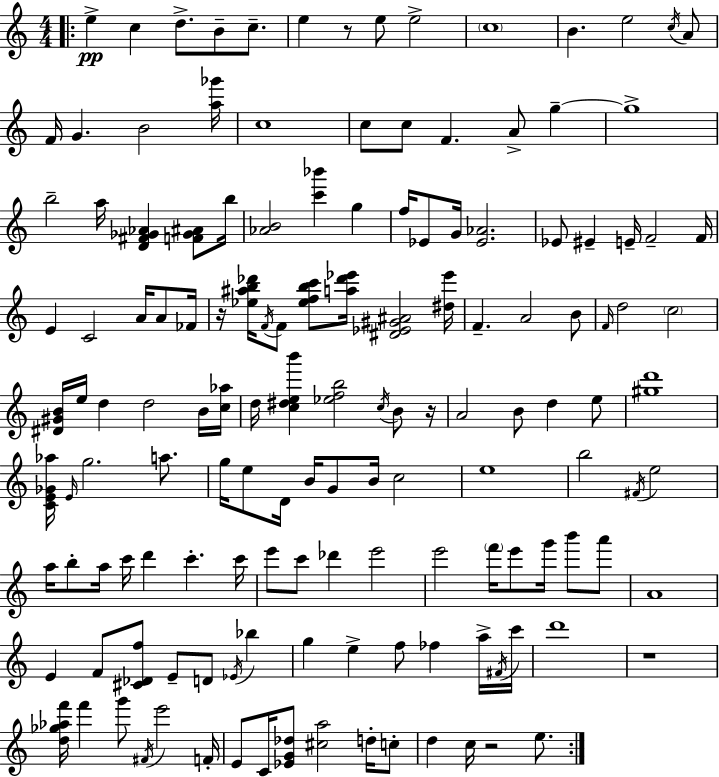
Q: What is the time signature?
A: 4/4